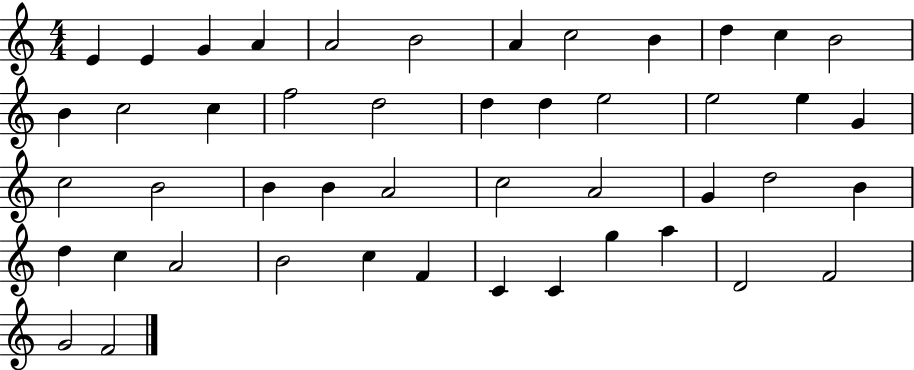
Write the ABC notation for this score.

X:1
T:
M:4/4
L:1/8
K:C
E2 E2 G2 A2 | A4 B4 | A2 c4 B2 | d2 c2 B4 |
B2 c4 c2 | f4 d4 | d2 d2 e4 | e4 e2 G2 |
c4 B4 | B2 B2 A4 | c4 A4 | G2 d4 B2 |
d2 c2 A4 | B4 c2 F2 | C2 C2 g2 a2 | D4 F4 |
G4 F4 |]